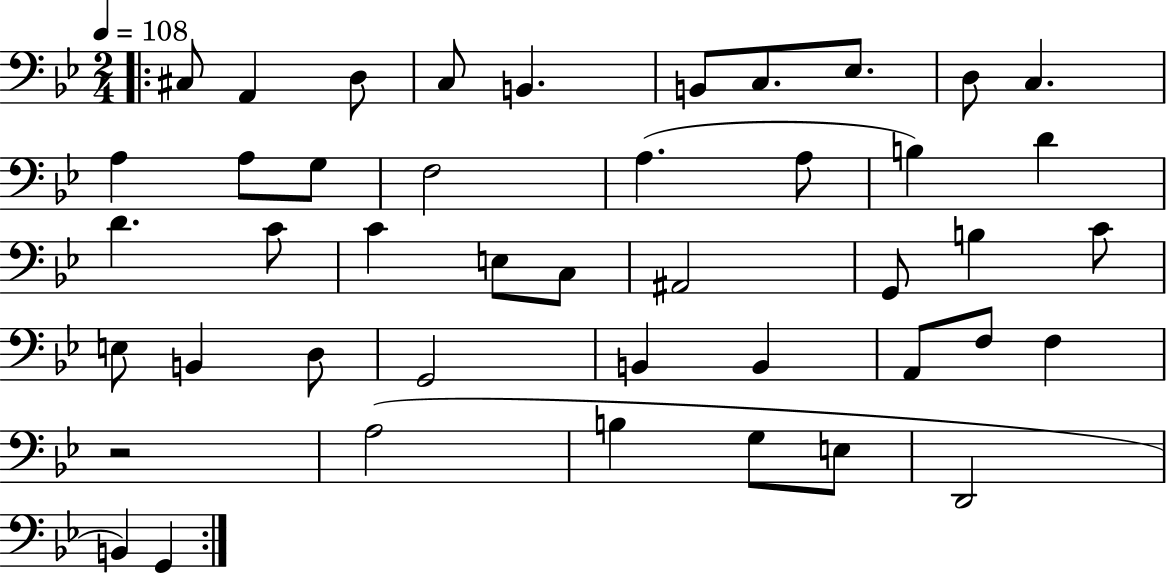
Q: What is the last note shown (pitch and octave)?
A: G2